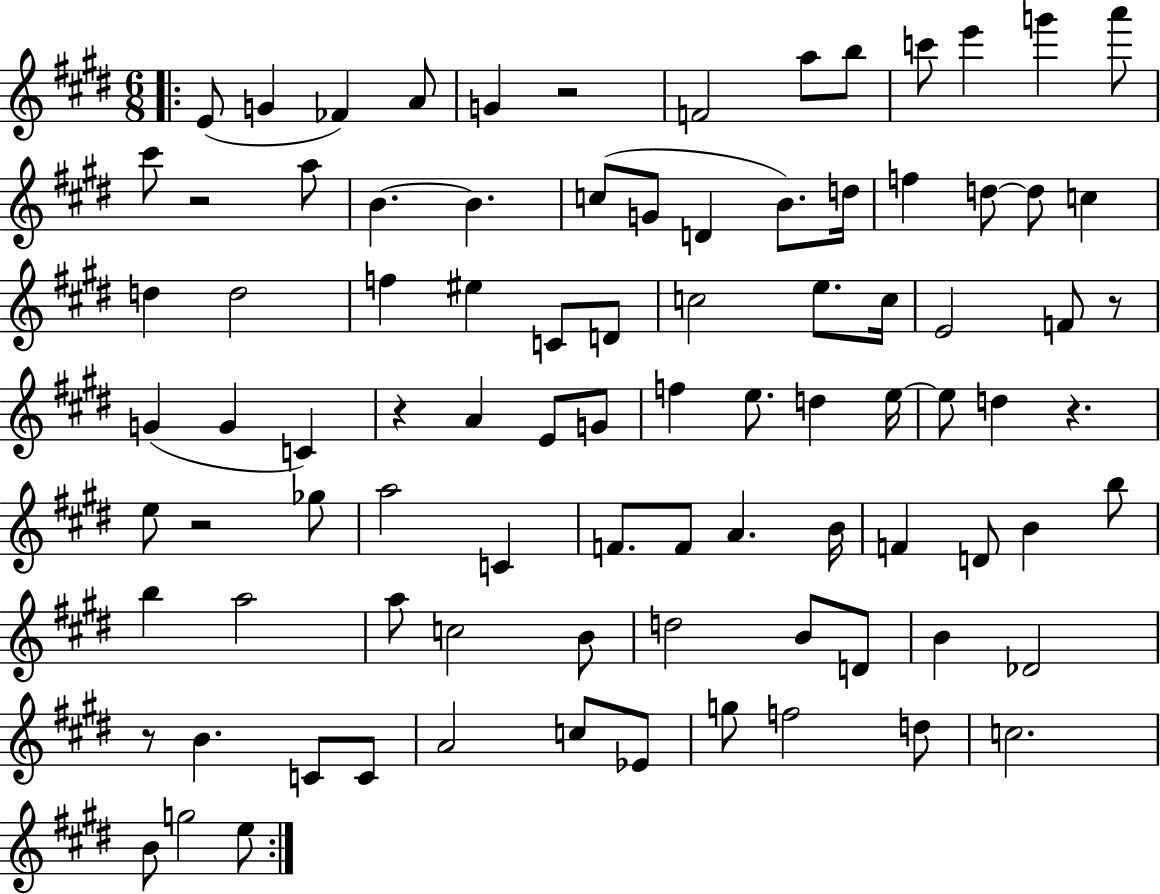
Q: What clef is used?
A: treble